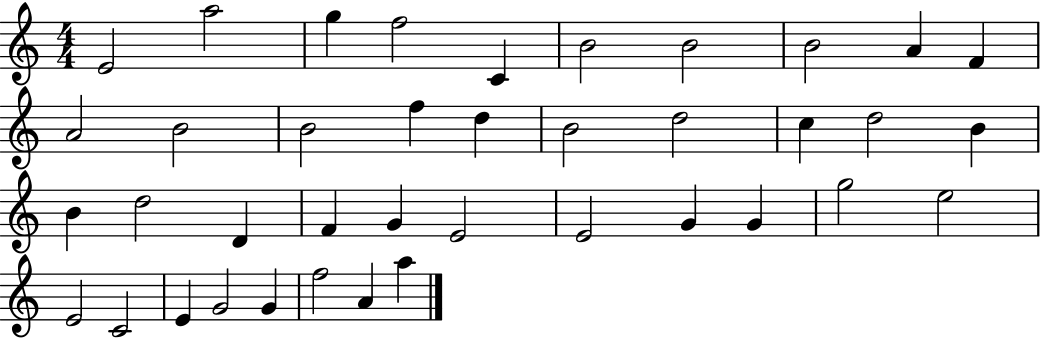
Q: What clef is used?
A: treble